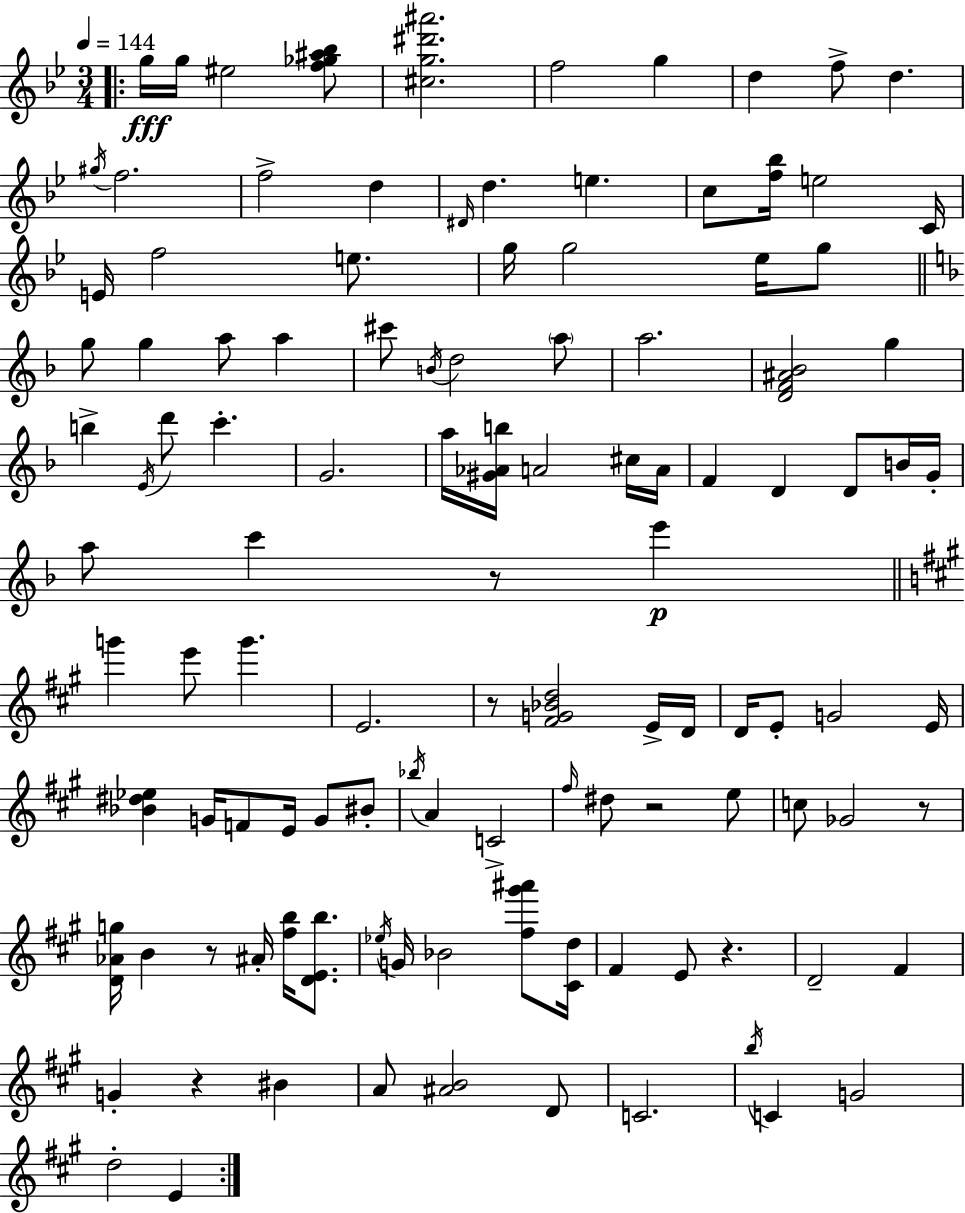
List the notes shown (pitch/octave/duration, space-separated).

G5/s G5/s E#5/h [F5,Gb5,A#5,Bb5]/e [C#5,G5,D#6,A#6]/h. F5/h G5/q D5/q F5/e D5/q. {G#5/s} F5/h. F5/h D5/q {D#4/s} D5/q. E5/q. C5/e [F5,Bb5]/s E5/h C4/s E4/s F5/h E5/e. G5/s G5/h Eb5/s G5/e G5/e G5/q A5/e A5/q C#6/e {B4/s} D5/h A5/e A5/h. [D4,F4,A#4,Bb4]/h G5/q B5/q {E4/s} D6/e C6/q. G4/h. A5/s [G#4,Ab4,B5]/s A4/h C#5/s A4/s F4/q D4/q D4/e B4/s G4/s A5/e C6/q R/e E6/q G6/q E6/e G6/q. E4/h. R/e [F#4,G4,Bb4,D5]/h E4/s D4/s D4/s E4/e G4/h E4/s [Bb4,D#5,Eb5]/q G4/s F4/e E4/s G4/e B#4/e {Bb5/s} A4/q C4/h {F#5/s} D#5/e R/h E5/e C5/e Gb4/h R/e [D4,Ab4,G5]/s B4/q R/e A#4/s [F#5,B5]/s [D4,E4,B5]/e. {Eb5/s} G4/s Bb4/h [F#5,G#6,A#6]/e [C#4,D5]/s F#4/q E4/e R/q. D4/h F#4/q G4/q R/q B#4/q A4/e [A#4,B4]/h D4/e C4/h. {B5/s} C4/q G4/h D5/h E4/q